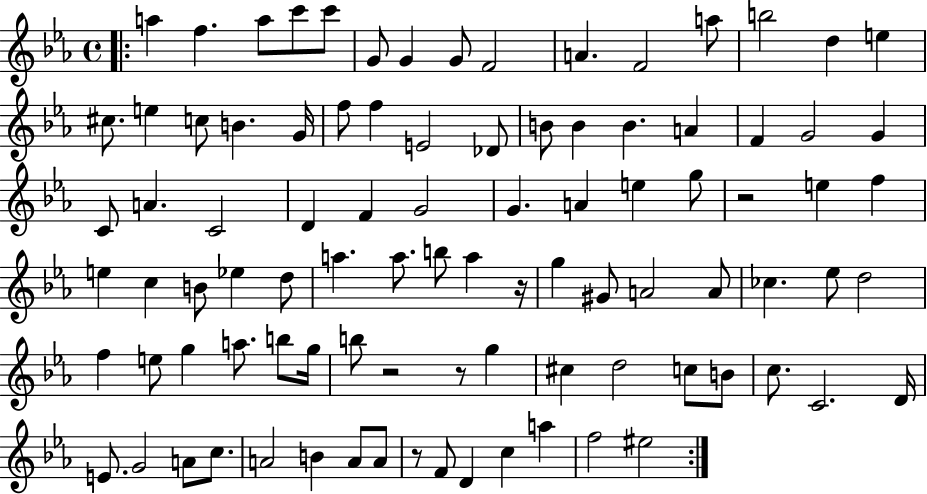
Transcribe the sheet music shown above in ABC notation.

X:1
T:
M:C
L:1/8
K:Eb
|: =a2 f3 =a c' c' | G G2 G F4 | =A3 F4 =a | =b4 d2 =e2 |
^c3/2 =e2 =c =B3 G/2 | f f2 =E4 _D | =B =B2 =B3 =A2 | F2 G4 G2 |
C =A3 C4 | D2 F2 G4 | G3 =A2 =e2 g | z4 =e2 f2 |
=e2 c2 =B _e2 d | =a3 =a3/2 =b =a2 z/2 | g2 ^G =A4 =A | _c3 e d4 |
f2 =e g2 =a3/2 =b g/2 | =b z4 z g2 | ^c2 d4 =c =B | c3/2 C6 D/2 |
=E3/2 G4 =A c3/2 | =A4 =B2 =A =A | z F D2 c2 =a2 | f4 ^e4 :|